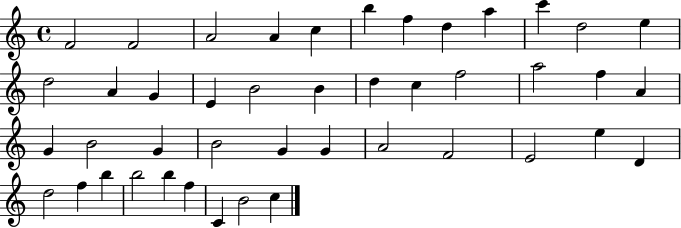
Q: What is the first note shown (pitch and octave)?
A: F4